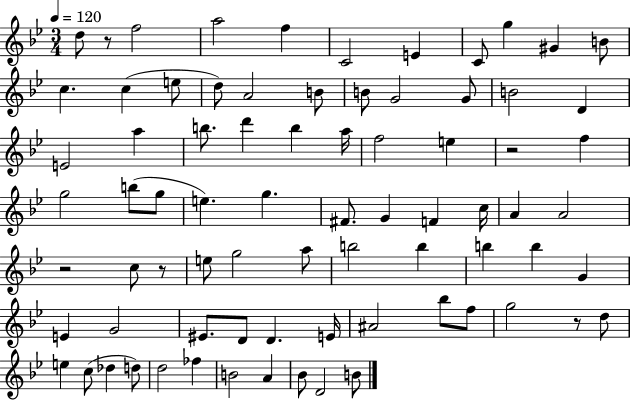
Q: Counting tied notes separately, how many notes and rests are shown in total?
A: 77